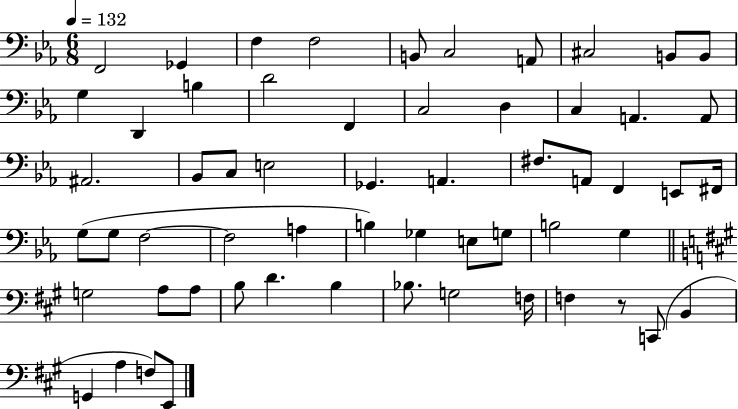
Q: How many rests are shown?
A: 1